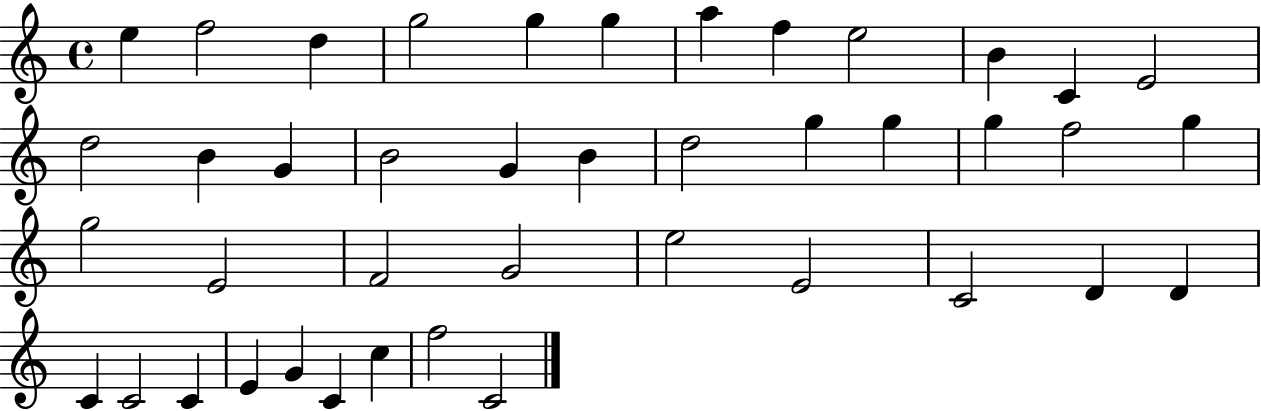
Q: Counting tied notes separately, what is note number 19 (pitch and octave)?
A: D5